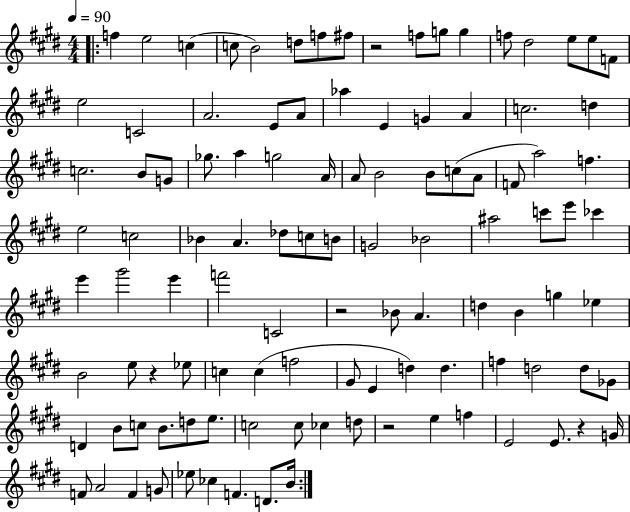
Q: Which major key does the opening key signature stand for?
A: E major